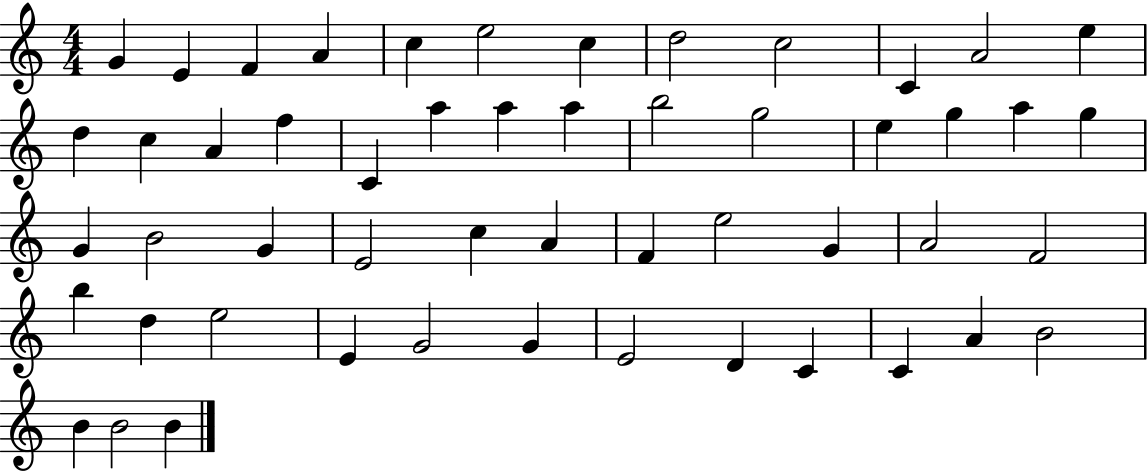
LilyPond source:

{
  \clef treble
  \numericTimeSignature
  \time 4/4
  \key c \major
  g'4 e'4 f'4 a'4 | c''4 e''2 c''4 | d''2 c''2 | c'4 a'2 e''4 | \break d''4 c''4 a'4 f''4 | c'4 a''4 a''4 a''4 | b''2 g''2 | e''4 g''4 a''4 g''4 | \break g'4 b'2 g'4 | e'2 c''4 a'4 | f'4 e''2 g'4 | a'2 f'2 | \break b''4 d''4 e''2 | e'4 g'2 g'4 | e'2 d'4 c'4 | c'4 a'4 b'2 | \break b'4 b'2 b'4 | \bar "|."
}